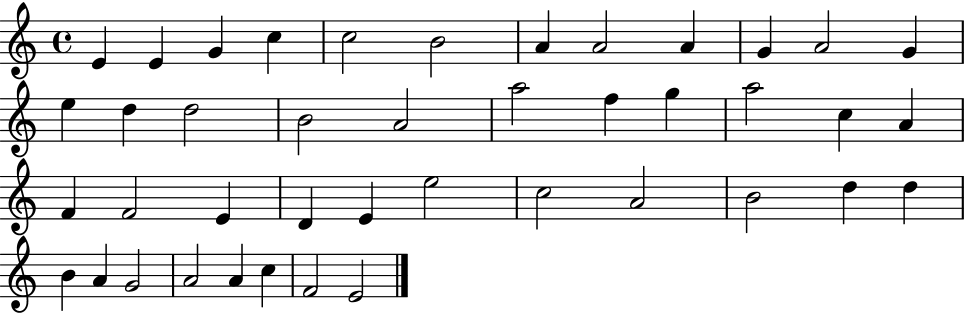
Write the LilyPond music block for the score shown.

{
  \clef treble
  \time 4/4
  \defaultTimeSignature
  \key c \major
  e'4 e'4 g'4 c''4 | c''2 b'2 | a'4 a'2 a'4 | g'4 a'2 g'4 | \break e''4 d''4 d''2 | b'2 a'2 | a''2 f''4 g''4 | a''2 c''4 a'4 | \break f'4 f'2 e'4 | d'4 e'4 e''2 | c''2 a'2 | b'2 d''4 d''4 | \break b'4 a'4 g'2 | a'2 a'4 c''4 | f'2 e'2 | \bar "|."
}